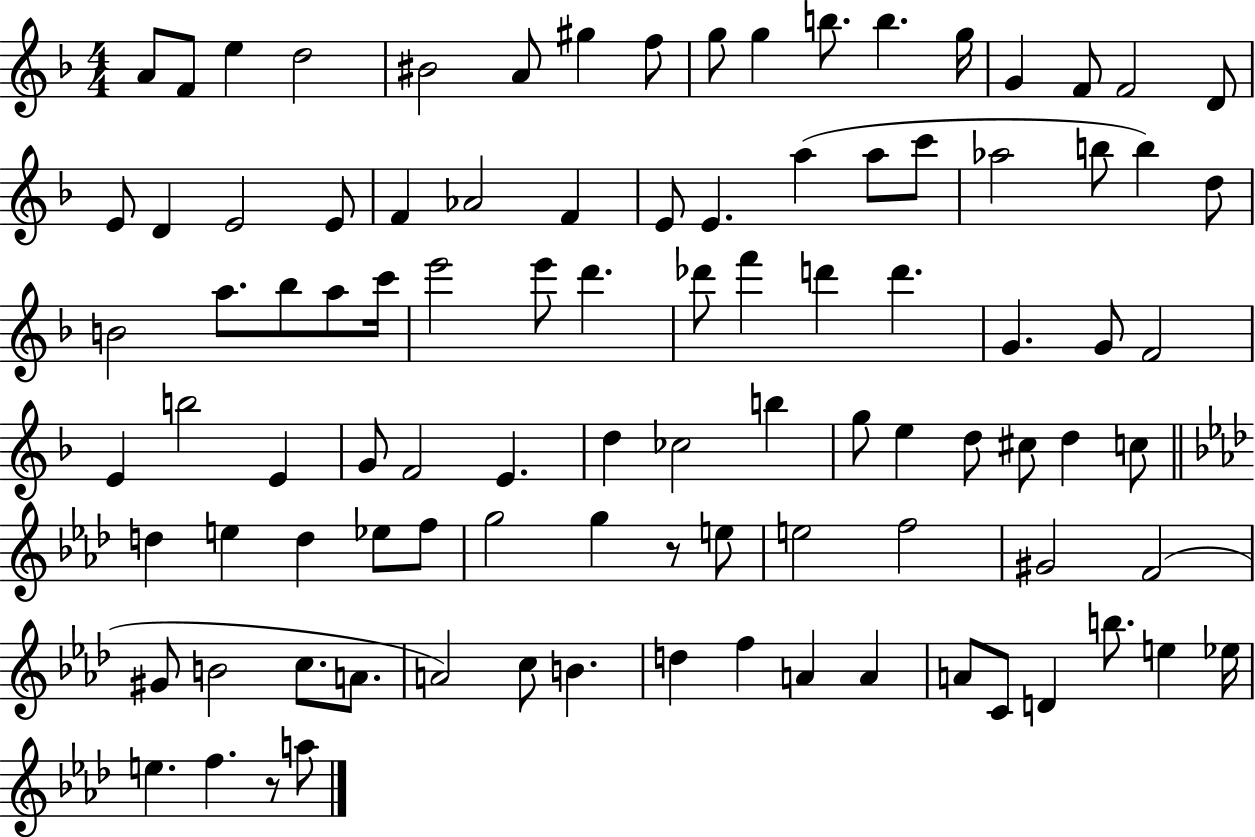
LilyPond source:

{
  \clef treble
  \numericTimeSignature
  \time 4/4
  \key f \major
  a'8 f'8 e''4 d''2 | bis'2 a'8 gis''4 f''8 | g''8 g''4 b''8. b''4. g''16 | g'4 f'8 f'2 d'8 | \break e'8 d'4 e'2 e'8 | f'4 aes'2 f'4 | e'8 e'4. a''4( a''8 c'''8 | aes''2 b''8 b''4) d''8 | \break b'2 a''8. bes''8 a''8 c'''16 | e'''2 e'''8 d'''4. | des'''8 f'''4 d'''4 d'''4. | g'4. g'8 f'2 | \break e'4 b''2 e'4 | g'8 f'2 e'4. | d''4 ces''2 b''4 | g''8 e''4 d''8 cis''8 d''4 c''8 | \break \bar "||" \break \key aes \major d''4 e''4 d''4 ees''8 f''8 | g''2 g''4 r8 e''8 | e''2 f''2 | gis'2 f'2( | \break gis'8 b'2 c''8. a'8. | a'2) c''8 b'4. | d''4 f''4 a'4 a'4 | a'8 c'8 d'4 b''8. e''4 ees''16 | \break e''4. f''4. r8 a''8 | \bar "|."
}